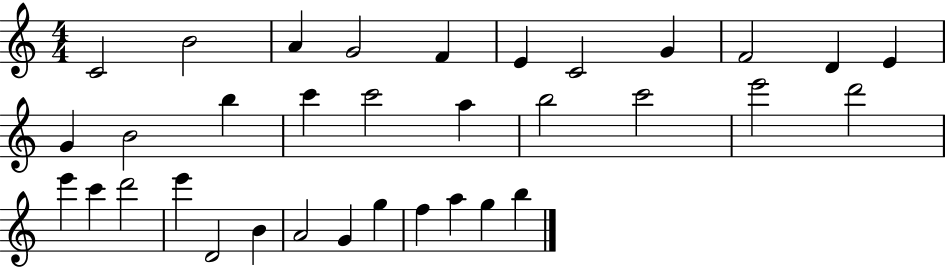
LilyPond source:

{
  \clef treble
  \numericTimeSignature
  \time 4/4
  \key c \major
  c'2 b'2 | a'4 g'2 f'4 | e'4 c'2 g'4 | f'2 d'4 e'4 | \break g'4 b'2 b''4 | c'''4 c'''2 a''4 | b''2 c'''2 | e'''2 d'''2 | \break e'''4 c'''4 d'''2 | e'''4 d'2 b'4 | a'2 g'4 g''4 | f''4 a''4 g''4 b''4 | \break \bar "|."
}